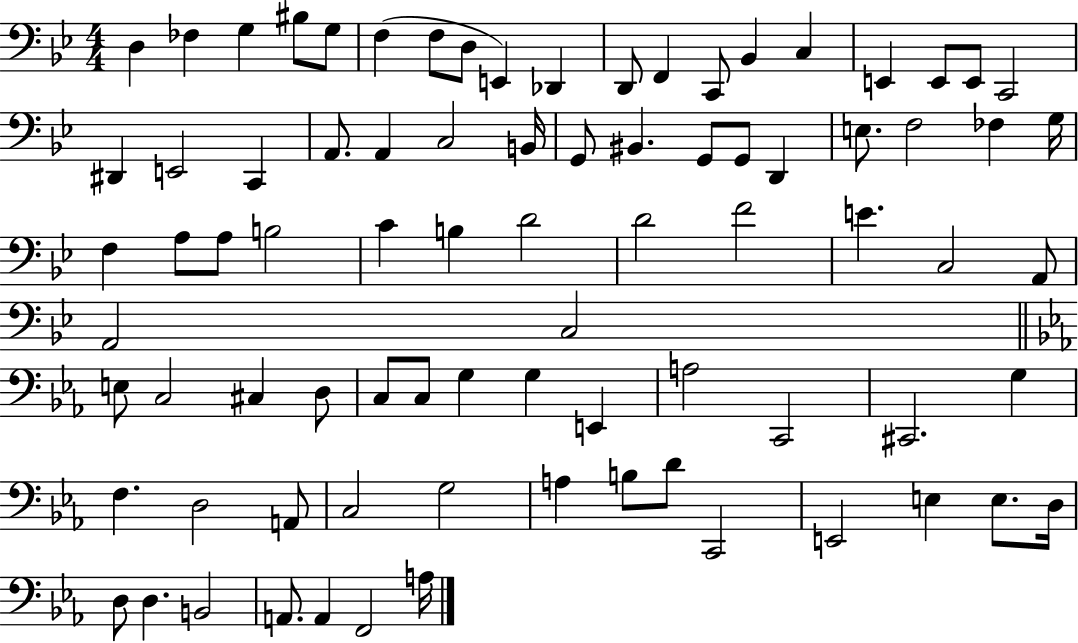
{
  \clef bass
  \numericTimeSignature
  \time 4/4
  \key bes \major
  d4 fes4 g4 bis8 g8 | f4( f8 d8 e,4) des,4 | d,8 f,4 c,8 bes,4 c4 | e,4 e,8 e,8 c,2 | \break dis,4 e,2 c,4 | a,8. a,4 c2 b,16 | g,8 bis,4. g,8 g,8 d,4 | e8. f2 fes4 g16 | \break f4 a8 a8 b2 | c'4 b4 d'2 | d'2 f'2 | e'4. c2 a,8 | \break a,2 c2 | \bar "||" \break \key ees \major e8 c2 cis4 d8 | c8 c8 g4 g4 e,4 | a2 c,2 | cis,2. g4 | \break f4. d2 a,8 | c2 g2 | a4 b8 d'8 c,2 | e,2 e4 e8. d16 | \break d8 d4. b,2 | a,8. a,4 f,2 a16 | \bar "|."
}